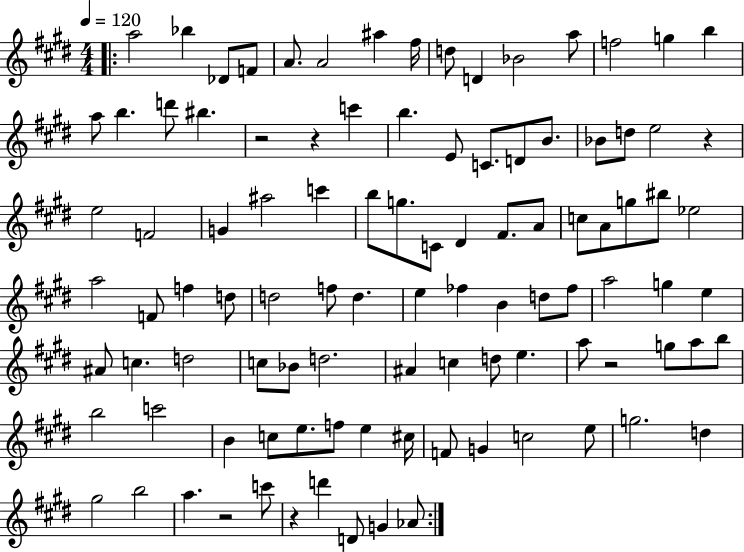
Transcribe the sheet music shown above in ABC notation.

X:1
T:
M:4/4
L:1/8
Q:1/4=120
K:E
|: a4 _b2 _D =F | A3/2 A4 ^a2 f/2 | =d =D2 _B4 a | =f4 =g2 b2 |
a b3 =d' ^b3 | z4 z2 =c'2 | b3 E =C3/2 =D B3/2 | _B =d e4 z2 |
e4 =F4 | =G2 ^a4 =c'2 | b =g3/2 =C D2 F3/2 A | =c A =g ^b _e4 |
a4 =F =f2 =d | =d4 =f =d3 | e2 _f2 B2 =d _f | a4 =g2 e2 |
^A =c3 =d4 | =c _B =d6 | ^A2 =c2 =d e3 | a z4 =g a b |
b4 =c'4 | B2 =c e3/2 =f e2 ^c/2 | =F =G2 =c4 e | =g6 =d2 |
g4 b4 | a3 z4 =c' | z2 =d'2 =D =G2 _A :|